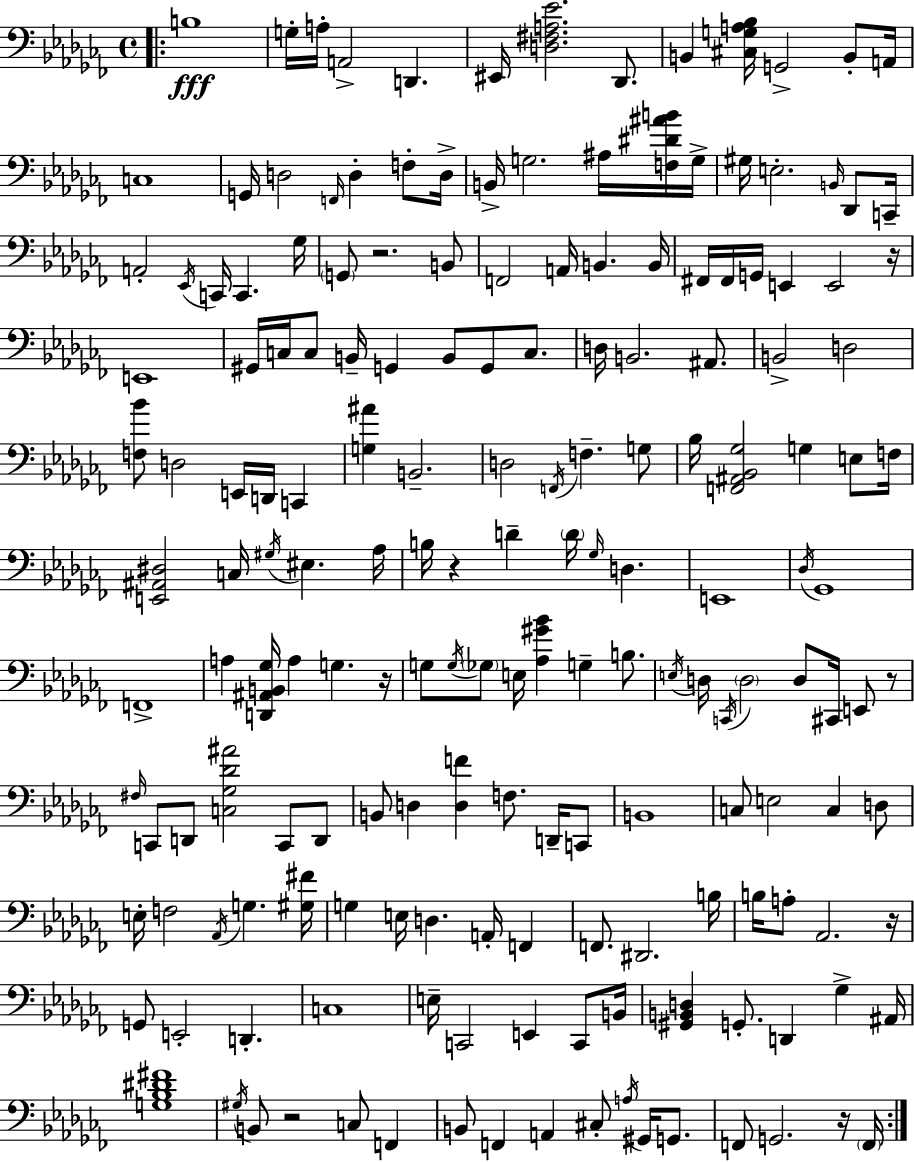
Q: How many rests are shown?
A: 8